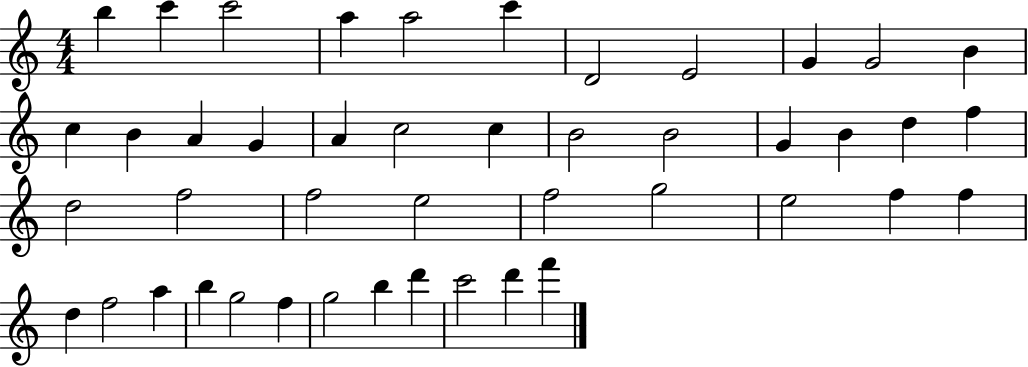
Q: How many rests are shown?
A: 0